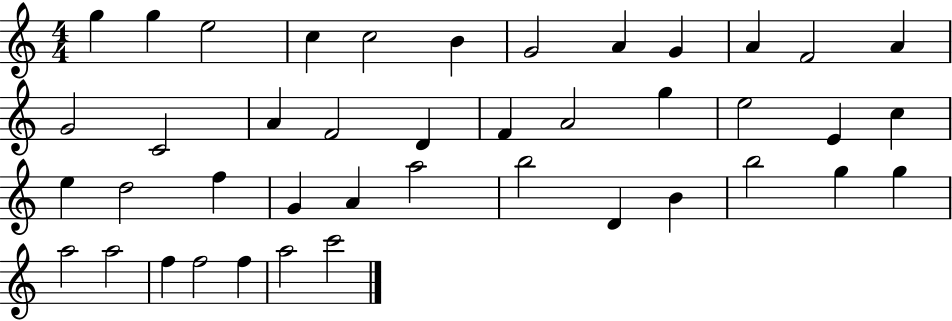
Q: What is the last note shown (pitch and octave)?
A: C6